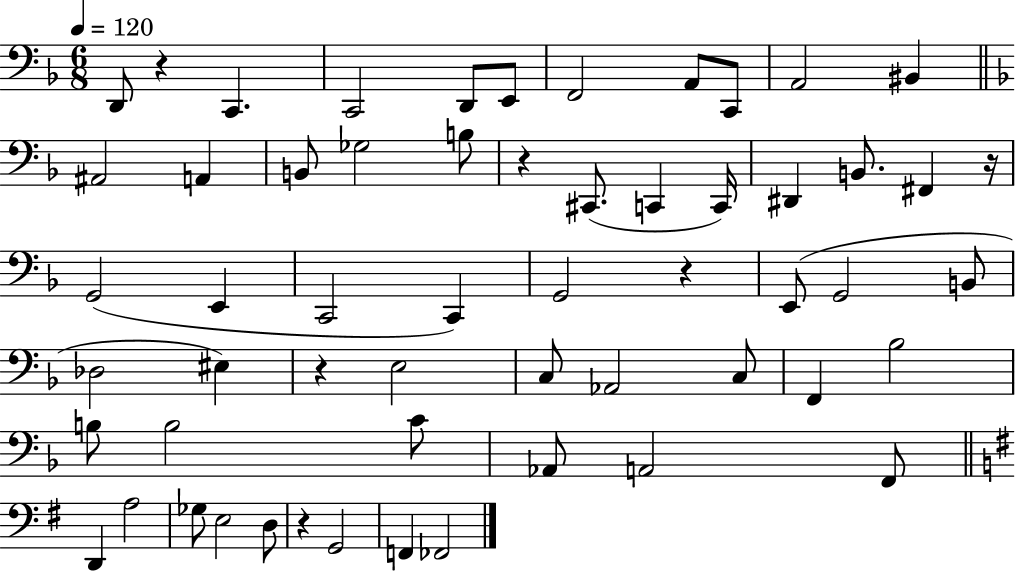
{
  \clef bass
  \numericTimeSignature
  \time 6/8
  \key f \major
  \tempo 4 = 120
  d,8 r4 c,4. | c,2 d,8 e,8 | f,2 a,8 c,8 | a,2 bis,4 | \break \bar "||" \break \key d \minor ais,2 a,4 | b,8 ges2 b8 | r4 cis,8.( c,4 c,16) | dis,4 b,8. fis,4 r16 | \break g,2( e,4 | c,2 c,4) | g,2 r4 | e,8( g,2 b,8 | \break des2 eis4) | r4 e2 | c8 aes,2 c8 | f,4 bes2 | \break b8 b2 c'8 | aes,8 a,2 f,8 | \bar "||" \break \key e \minor d,4 a2 | ges8 e2 d8 | r4 g,2 | f,4 fes,2 | \break \bar "|."
}